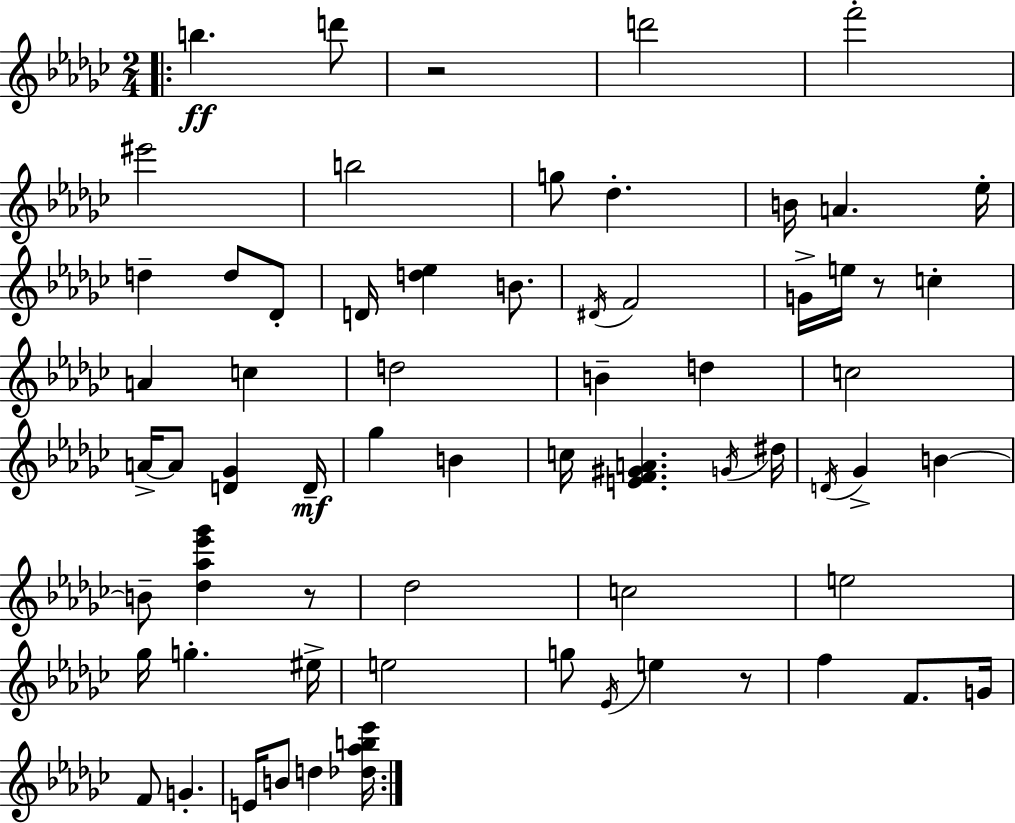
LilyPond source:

{
  \clef treble
  \numericTimeSignature
  \time 2/4
  \key ees \minor
  \repeat volta 2 { \bar ".|:" b''4.\ff d'''8 | r2 | d'''2 | f'''2-. | \break eis'''2 | b''2 | g''8 des''4.-. | b'16 a'4. ees''16-. | \break d''4-- d''8 des'8-. | d'16 <d'' ees''>4 b'8. | \acciaccatura { dis'16 } f'2 | g'16-> e''16 r8 c''4-. | \break a'4 c''4 | d''2 | b'4-- d''4 | c''2 | \break a'16->~ a'8 <d' ges'>4 d'16--\mf | ges''4 b'4 | c''16 <e' f' gis' a'>4. \acciaccatura { g'16 } dis''16 | \acciaccatura { d'16 } ges'4-> b'4~ | \break b'8-- <des'' aes'' ees''' ges'''>4 r8 | des''2 | c''2 | e''2 | \break ges''16 g''4.-. eis''16-> | e''2 | g''8 \acciaccatura { ees'16 } e''4 r8 | f''4 f'8. g'16 | \break f'8 g'4.-. | e'16 b'8 d''4 <des'' aes'' b'' ees'''>16 | }
}